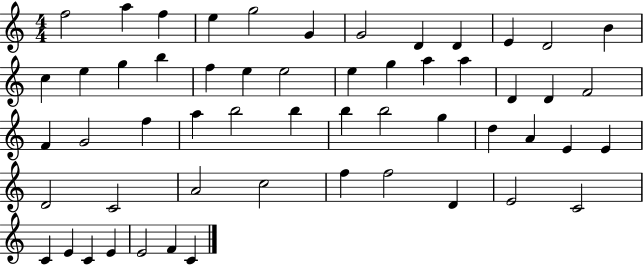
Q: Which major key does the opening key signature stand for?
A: C major